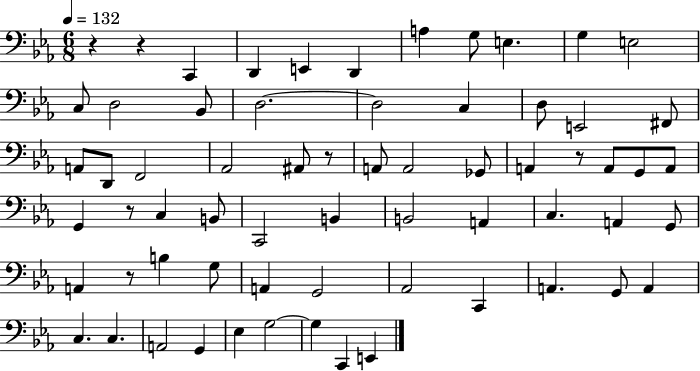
X:1
T:
M:6/8
L:1/8
Q:1/4=132
K:Eb clef=bass
z2 z2 C,,2 | D,,2 =E,,2 D,,2 | =A,2 G, =E,3 | G,2 =E,4 |
C, D,4 B,, | D,6- | D,4 C,2 | D, =E,,4 ^F,, |
=A,, D,, F,,4 | A,,4 ^A,, z | =A,, =A,,4 _G,, | =A,,2 z =A,, G,, =A,, |
G,,2 z C,2 =B,, | C,,4 =B,,2 | =B,,4 =A,,2 | C,3 =A,,2 G,, |
=A,,2 z =B,2 G, | =A,,2 G,,4 | A,,4 C,,2 | =A,,3 G,, =A,,2 |
C,3 C,3 | =A,,4 G,,2 | E,2 G,4- | G,2 C,,2 =E,,2 |]